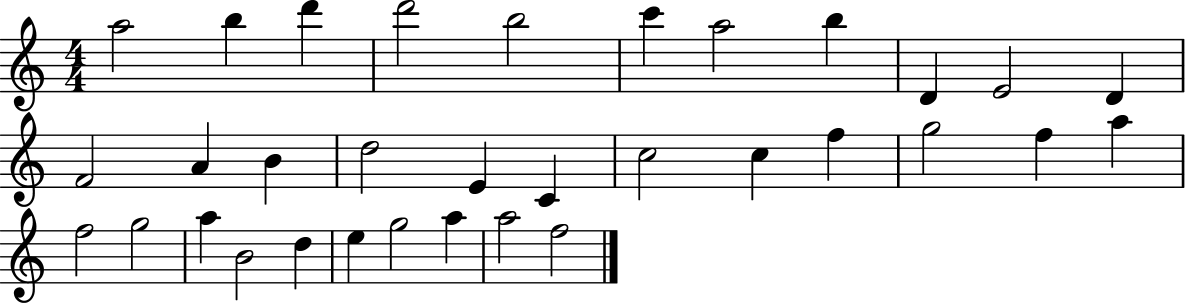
X:1
T:
M:4/4
L:1/8
K:C
a4 b2 d'2 | d'4 b4 | c'2 a4 b2 | D2 E4 D2 |
F4 A2 B2 | d4 E2 C2 | c4 c2 f2 | g4 f2 a2 |
f4 g4 | a2 B4 d2 | e2 g4 a2 | a4 f4 |]